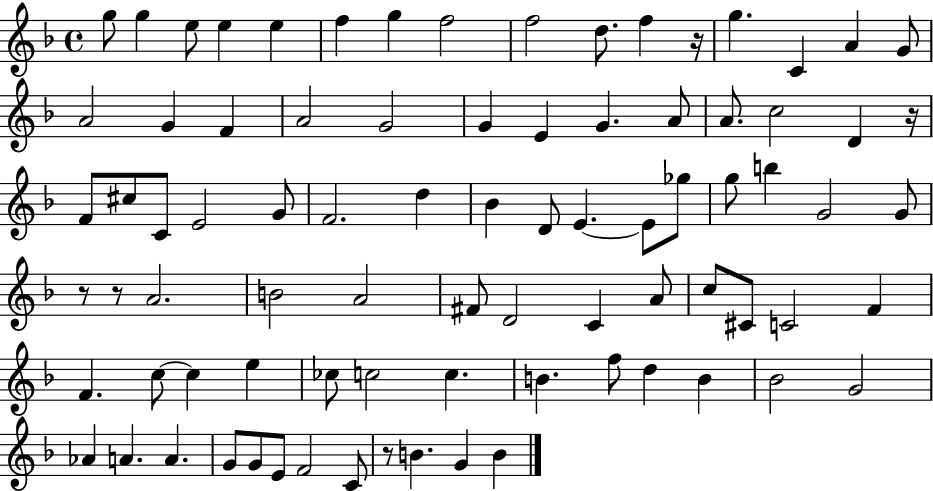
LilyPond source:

{
  \clef treble
  \time 4/4
  \defaultTimeSignature
  \key f \major
  g''8 g''4 e''8 e''4 e''4 | f''4 g''4 f''2 | f''2 d''8. f''4 r16 | g''4. c'4 a'4 g'8 | \break a'2 g'4 f'4 | a'2 g'2 | g'4 e'4 g'4. a'8 | a'8. c''2 d'4 r16 | \break f'8 cis''8 c'8 e'2 g'8 | f'2. d''4 | bes'4 d'8 e'4.~ e'8 ges''8 | g''8 b''4 g'2 g'8 | \break r8 r8 a'2. | b'2 a'2 | fis'8 d'2 c'4 a'8 | c''8 cis'8 c'2 f'4 | \break f'4. c''8~ c''4 e''4 | ces''8 c''2 c''4. | b'4. f''8 d''4 b'4 | bes'2 g'2 | \break aes'4 a'4. a'4. | g'8 g'8 e'8 f'2 c'8 | r8 b'4. g'4 b'4 | \bar "|."
}